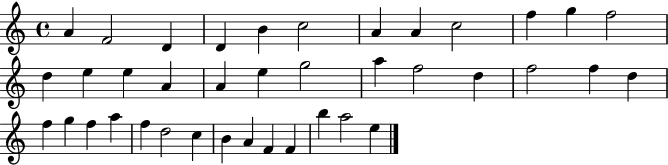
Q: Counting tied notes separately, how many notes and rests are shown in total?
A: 39